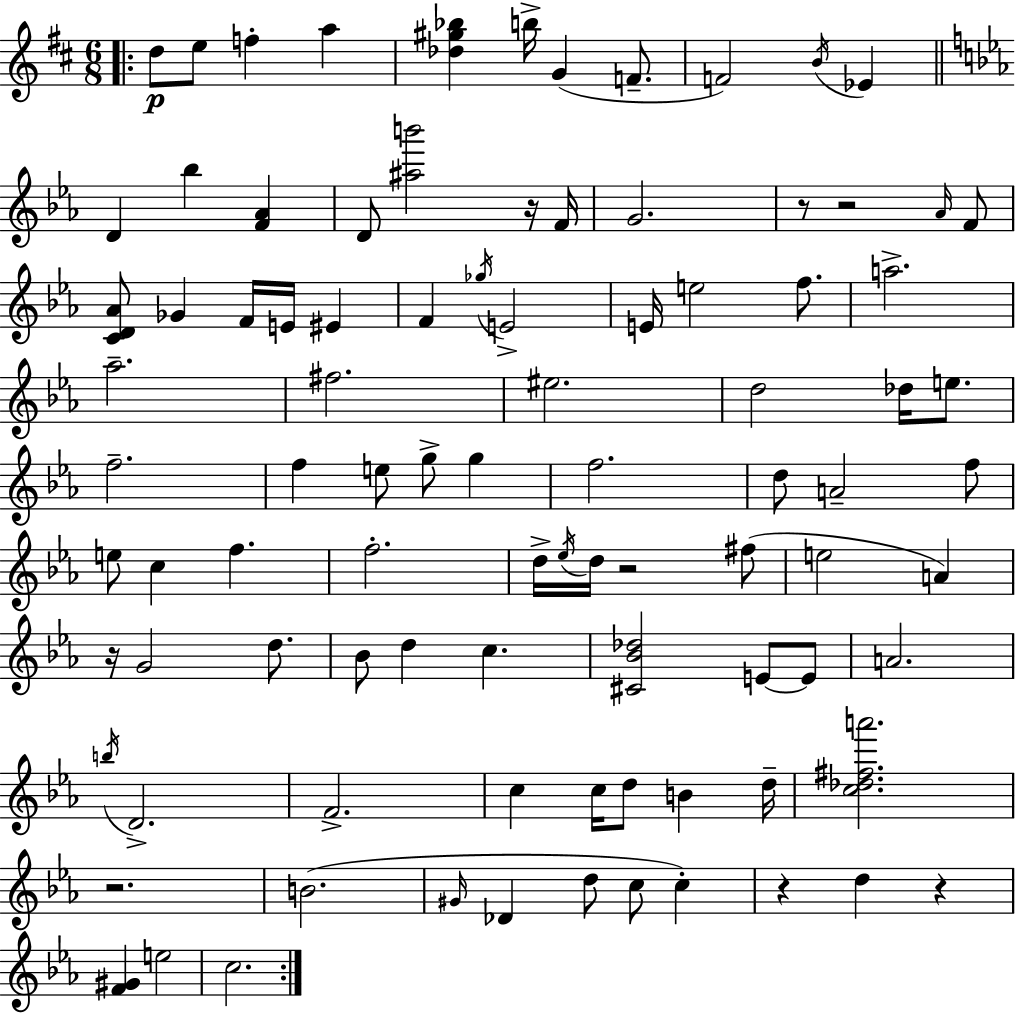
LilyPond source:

{
  \clef treble
  \numericTimeSignature
  \time 6/8
  \key d \major
  \repeat volta 2 { \bar ".|:" d''8\p e''8 f''4-. a''4 | <des'' gis'' bes''>4 b''16-> g'4( f'8.-- | f'2) \acciaccatura { b'16 } ees'4 | \bar "||" \break \key ees \major d'4 bes''4 <f' aes'>4 | d'8 <ais'' b'''>2 r16 f'16 | g'2. | r8 r2 \grace { aes'16 } f'8 | \break <c' d' aes'>8 ges'4 f'16 e'16 eis'4 | f'4 \acciaccatura { ges''16 } e'2-> | e'16 e''2 f''8. | a''2.-> | \break aes''2.-- | fis''2. | eis''2. | d''2 des''16 e''8. | \break f''2.-- | f''4 e''8 g''8-> g''4 | f''2. | d''8 a'2-- f''8 | \break e''8 c''4 f''4. | f''2.-. | d''16-> \acciaccatura { ees''16 } d''16 r2 fis''8( | e''2 a'4) | \break r16 g'2 d''8. | bes'8 d''4 c''4. | <cis' bes' des''>2 e'8~ e'8 | a'2. | \break \acciaccatura { b''16 } d'2.-> | f'2.-> | c''4 c''16 d''8 b'4 d''16-- | <c'' des'' fis'' a'''>2. | \break r2. | b'2.( | \grace { gis'16 } des'4 d''8 c''8 c''4-.) | r4 d''4 r4 | \break <f' gis'>4 e''2 | c''2. | }
}